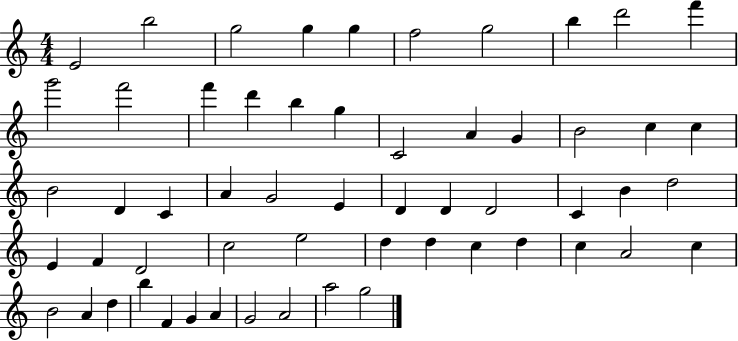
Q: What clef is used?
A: treble